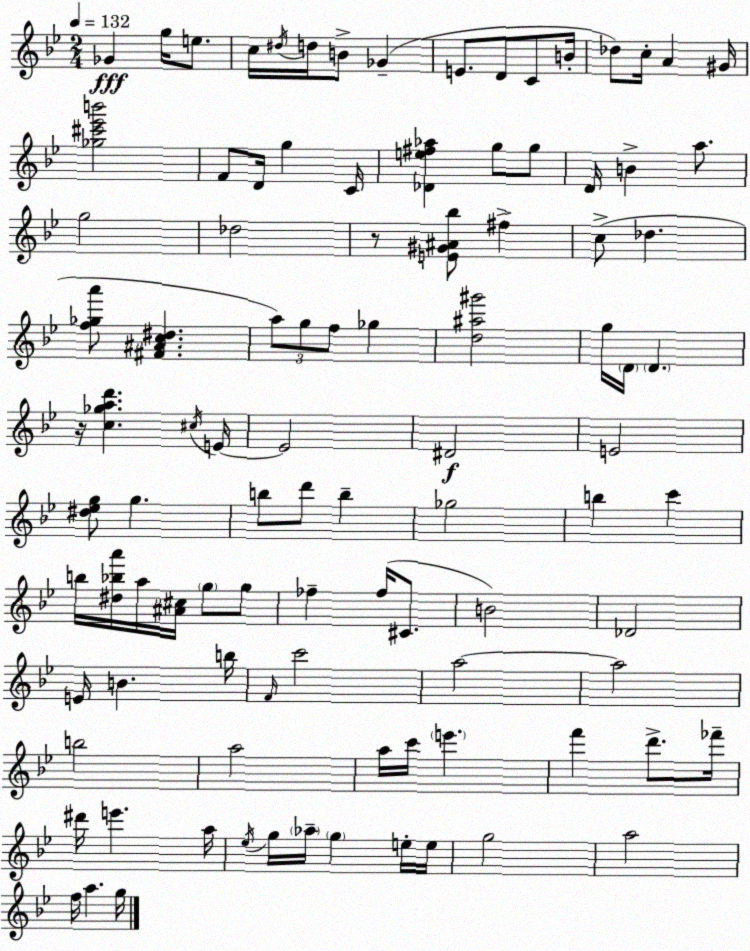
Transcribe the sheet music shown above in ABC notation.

X:1
T:
M:2/4
L:1/8
Q:1/4=132
K:Bb
!fff!_G2 =g/2 =e3/2 | c/2 {/^d/2} =d/2 !accent!=B (!tenuto!_G2 | =E3/2 D C .=B/2 | _d) .c/2 A2 ^G/2 |
[_g^c'e'=b']4 | F D/2 g2 C/2 | [_D=e^f_a]2 g g | D/2 !accent!=B2 a3/2 |
g4 | _d4 | z [=E^G^Ab] !accent!^f2 | (!accent!c _d3 |
[f_ga'] [^F^Ac^d]3 | (3a) g f _g2 | [d^a^g']4 | g/2 D/2 D3 |
z/2 [c_gad']3 {/^c/2} =E/2- | =E4 | !f!^D4 | =E4 |
[^deg] g3 | =b d' !tenuto!=b2 | _g4 | =b2 c'2 |
=b/2 [^d_ba']/2 a/2 [^A^c]/2 g g | !tenuto!_f2 (_f/2 ^C3/2 | =B4) | _D4 |
=E/2 =B3 =b/2 | {F/2} c'4 | a4- | a4 |
=b4 | a4 | a/2 c'/2 =e'3 | f'2 !accent!d'3/2 !tenuto!_f'/2 |
^d'/2 =e'3 a/2 | {/e/2} g/2 !tenuto!_a/2 g2 .=e/2 =e/2 | g4 | a4 |
f/2 a3 g/2 |]